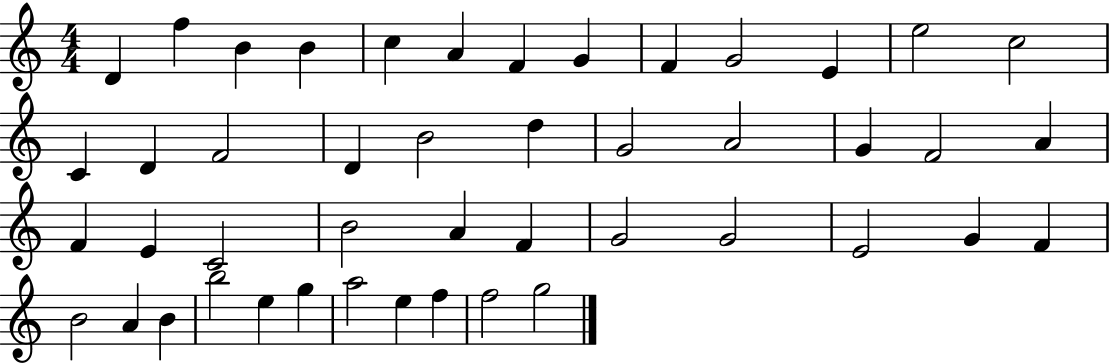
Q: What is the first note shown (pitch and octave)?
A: D4